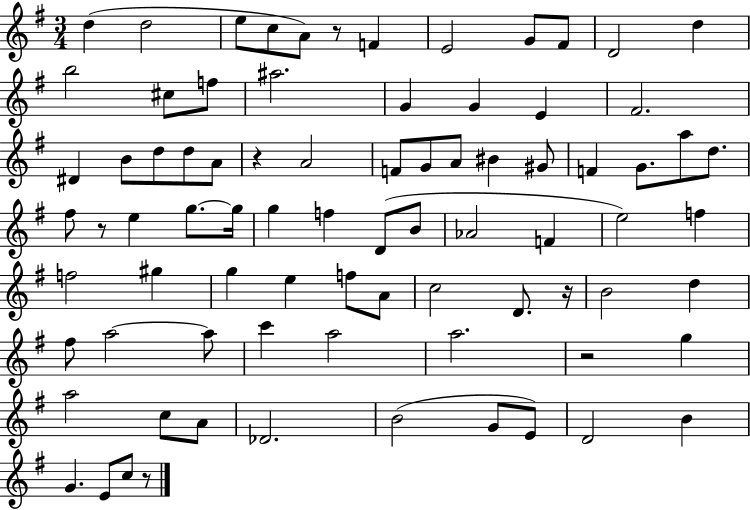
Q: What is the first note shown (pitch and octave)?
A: D5